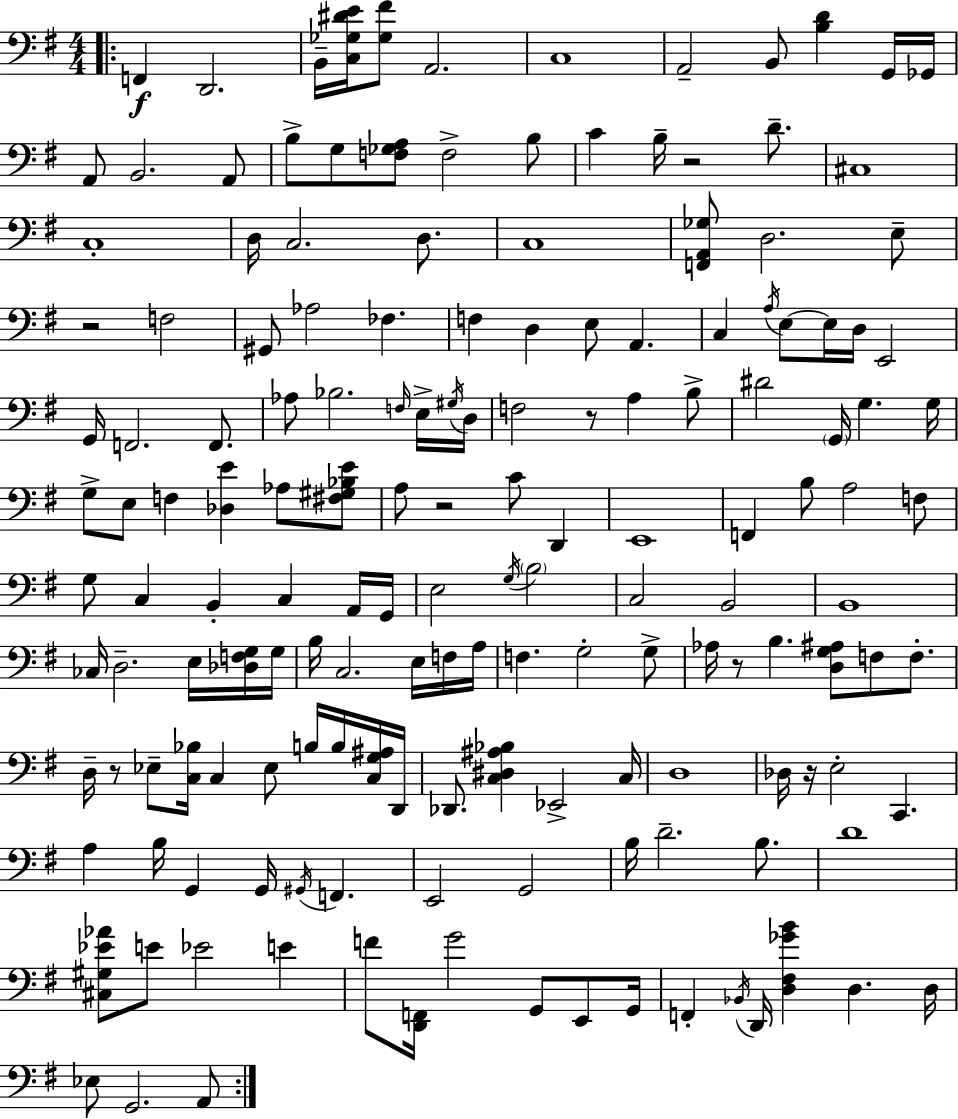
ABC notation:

X:1
T:
M:4/4
L:1/8
K:G clef=bass
|: !f!=F,,2 D,,6 | !tenuto!B,,/2 [C,_G,^DE]/2 [_G,F] A,,6 | C,8 | !tenuto!A,,4 B,, [B,D]2 G,,/2 _G,,/2 |
A,, B,,6 A,, | !accent!B, G, [=F,_G,A,] !accent!=F,4 B, | C2 !tenuto!B,/2 z4 !tenuto!D3/2 | ^C,8 |
.C,8 | D,/2 C,6 D,3/2 | C,8 | [=F,,A,,_G,] D,6 !tenuto!E, |
z4 =F,4 | ^G,, _A,4 _F,3 | =F,2 D,2 E, A,,3 | C,2 {/A,/2} E,- E,/2 D,/2 E,,4 |
G,,/2 =F,,6 =F,,3/2 | _A, _B,6 {=F,/2} !accent!E,/2 {/^G,/2} D,/2 | =F,4 z A,2 !accent!B, | ^D4 G,,/2 G,3 G,/2 |
!accent!G, E, =F,2 [_D,E]2 _A, [^F,^G,_B,E] | A, z4 C D,,2 | E,,8 | =F,,2 B, A,4 =F, |
G, C,2 .B,,2 C,2 A,,/2 G,,/2 | E,4 {/G,/2} B,4 | C,4 B,,4 | B,,8 |
_C,/2 !tenuto!D,6 E,/2 [_D,=F,G,]/2 G,/2 | B,/2 C,6 E,/2 =F,/2 A,/2 | =F,3 .G,4 !accent!G, | _A,/2 z B,3 [D,G,^A,] =F, .=F,3/2 |
!tenuto!D,/2 z !tenuto!_E, [C,_B,]/2 C,2 _E, =B,/2 =B,/2 [C,G,^A,]/2 D,,/2 | _D,,3/2 [C,^D,^A,_B,]2 !accent!_E,,4 C,/2 | D,8 | _D,/2 z/2 .E,4 C,,3 |
A,2 B,/2 G,,2 G,,/2 {/^G,,/2} =F,,3 | E,,4 G,,4 | B,/2 !tenuto!D6 B,3/2 | D8 |
[^C,^G,_E_A] =E _E4 =E2 | =F [D,,=F,,]/2 G4 G,, E,, G,,/2 | .=F,,2 {/_B,,/2} D,,/2 [D,^F,_G=B]2 D,3 D,/2 | _E, G,,6 A,, :|